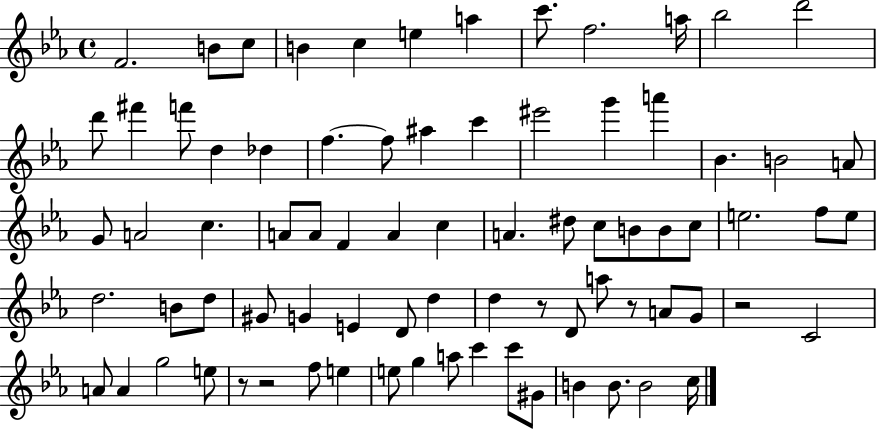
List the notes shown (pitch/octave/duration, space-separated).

F4/h. B4/e C5/e B4/q C5/q E5/q A5/q C6/e. F5/h. A5/s Bb5/h D6/h D6/e F#6/q F6/e D5/q Db5/q F5/q. F5/e A#5/q C6/q E#6/h G6/q A6/q Bb4/q. B4/h A4/e G4/e A4/h C5/q. A4/e A4/e F4/q A4/q C5/q A4/q. D#5/e C5/e B4/e B4/e C5/e E5/h. F5/e E5/e D5/h. B4/e D5/e G#4/e G4/q E4/q D4/e D5/q D5/q R/e D4/e A5/e R/e A4/e G4/e R/h C4/h A4/e A4/q G5/h E5/e R/e R/h F5/e E5/q E5/e G5/q A5/e C6/q C6/e G#4/e B4/q B4/e. B4/h C5/s